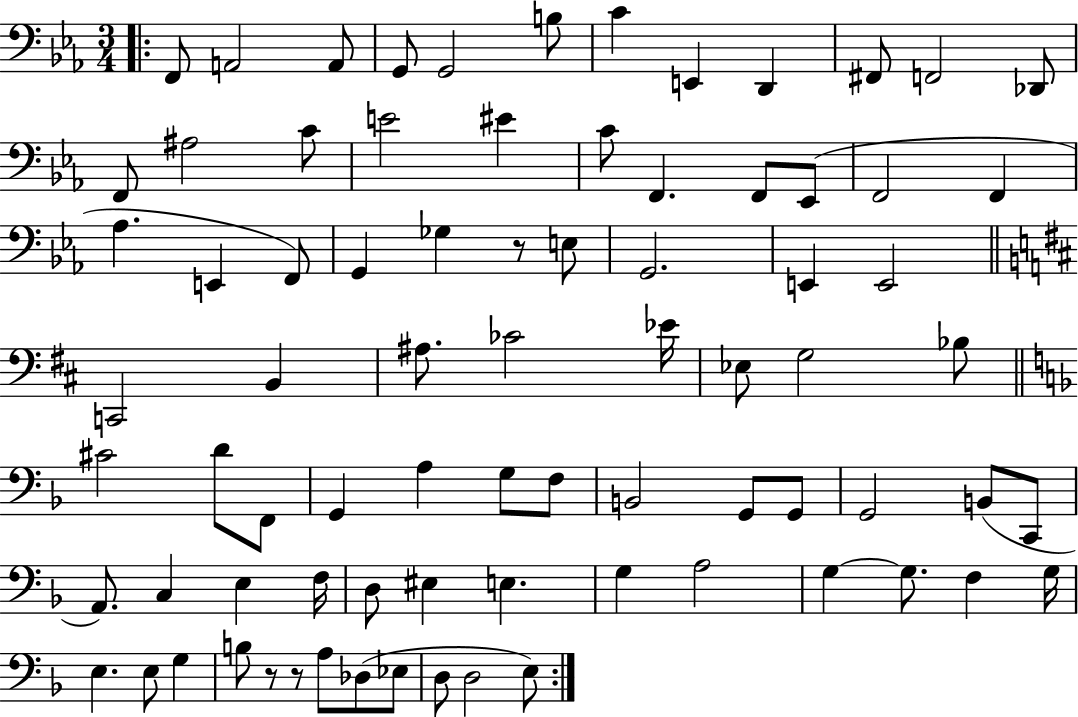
F2/e A2/h A2/e G2/e G2/h B3/e C4/q E2/q D2/q F#2/e F2/h Db2/e F2/e A#3/h C4/e E4/h E#4/q C4/e F2/q. F2/e Eb2/e F2/h F2/q Ab3/q. E2/q F2/e G2/q Gb3/q R/e E3/e G2/h. E2/q E2/h C2/h B2/q A#3/e. Cb4/h Eb4/s Eb3/e G3/h Bb3/e C#4/h D4/e F2/e G2/q A3/q G3/e F3/e B2/h G2/e G2/e G2/h B2/e C2/e A2/e. C3/q E3/q F3/s D3/e E#3/q E3/q. G3/q A3/h G3/q G3/e. F3/q G3/s E3/q. E3/e G3/q B3/e R/e R/e A3/e Db3/e Eb3/e D3/e D3/h E3/e